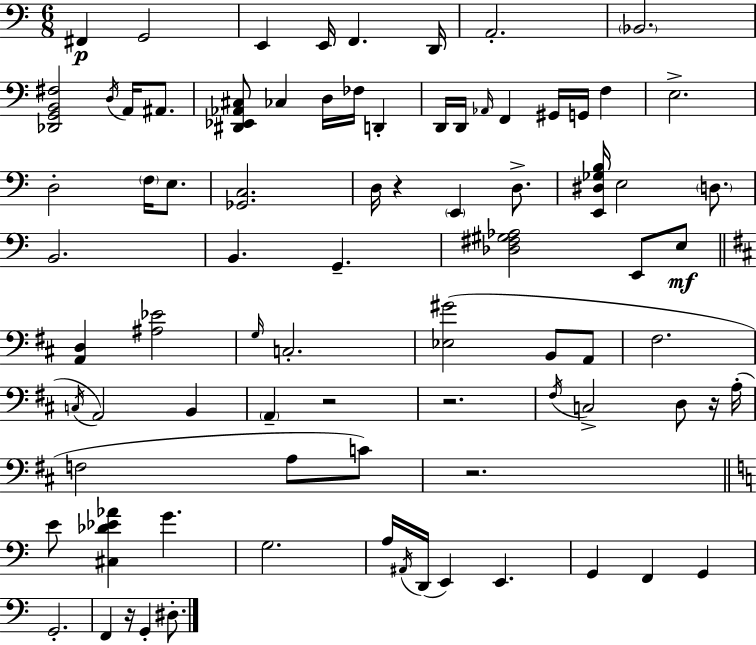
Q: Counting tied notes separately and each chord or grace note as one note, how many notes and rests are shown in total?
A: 82